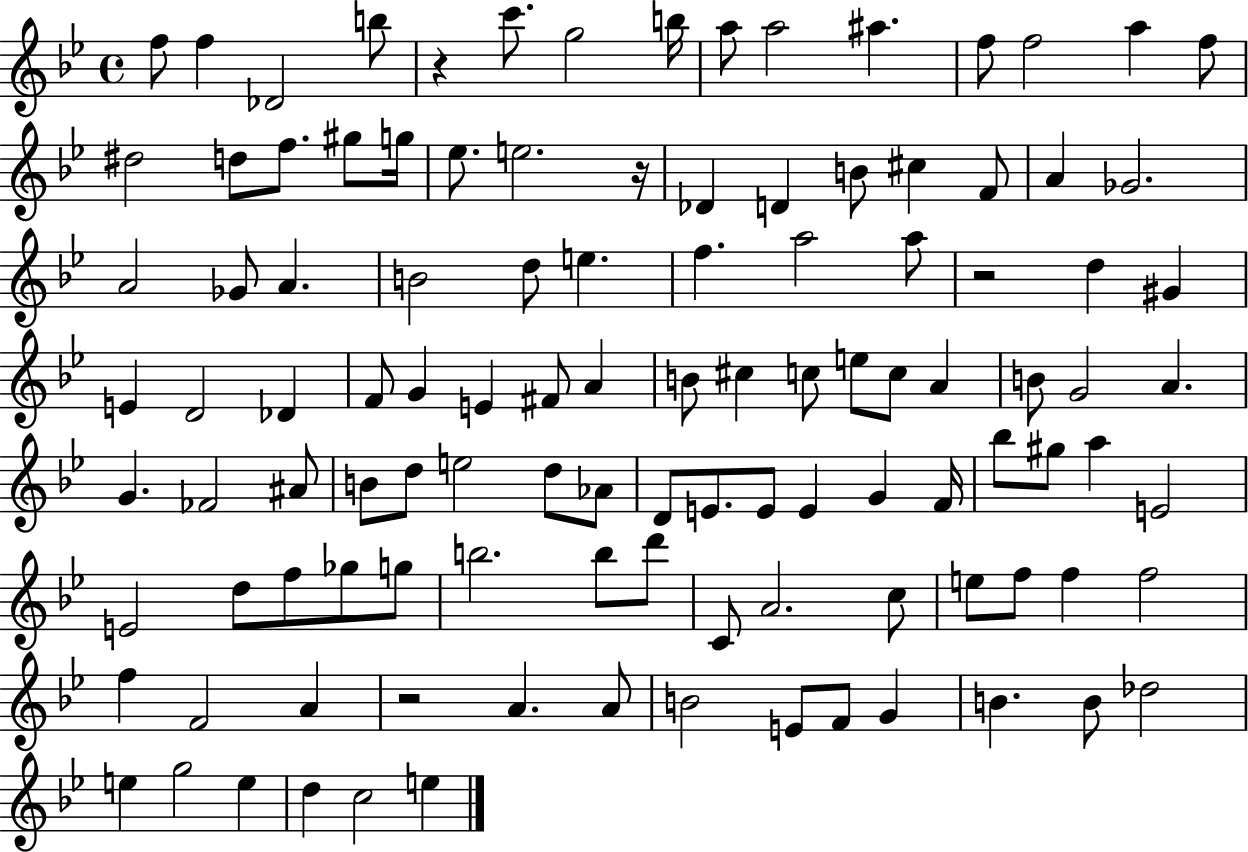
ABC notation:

X:1
T:
M:C
L:1/8
K:Bb
f f2 _D4 =b | z2 c'3/2 g4 =b/2 | a a4 ^a3 | f f4 a2 f |
^d4 =d f3/2 ^g =g/2 | e3/2 =e6 z/2 | _D2 =D2 =B ^c2 F | A2 _G6 |
A4 _G A3 | =B4 d =e3 | f3 a4 a | z4 d2 ^G2 |
=E2 D4 _D2 | F G2 =E2 ^F A2 | =B ^c2 =c =e =c A2 | =B G4 A3 |
G3 _F4 ^A | =B d =e4 d _A | D =E3/2 =E =E2 G2 F/2 | b ^g a2 =E4 |
=E4 d f _g =g | =b6 =b d' | C A6 c | =e f f2 f4 |
f2 F4 A2 | z4 A3 A | =B4 =E F G2 | =B3 =B _d4 |
=e2 g4 =e2 | d2 c4 =e2 |]